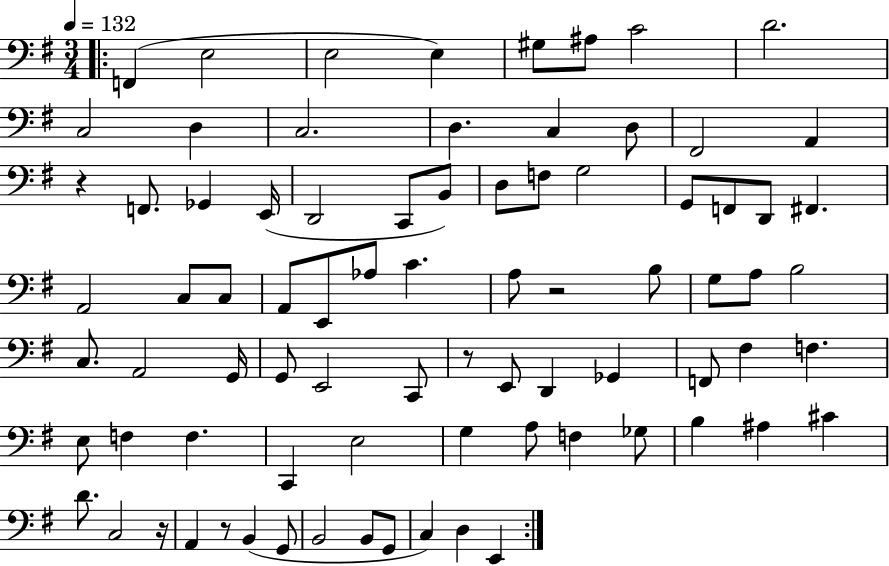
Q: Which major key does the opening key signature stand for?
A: G major